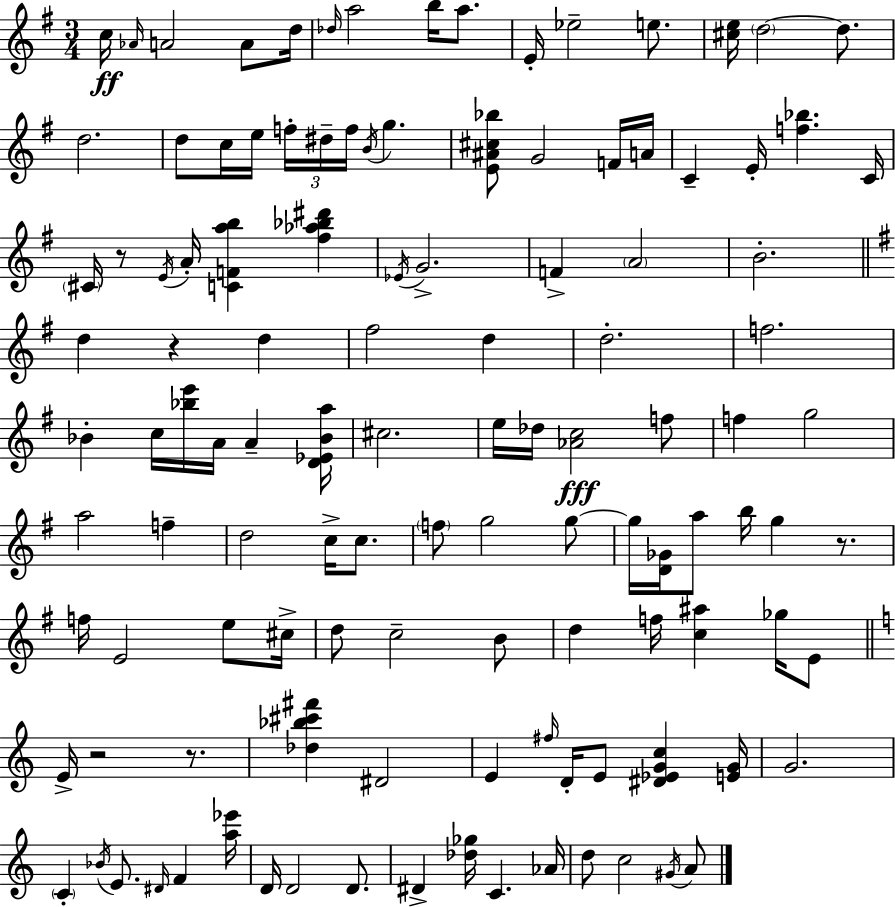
{
  \clef treble
  \numericTimeSignature
  \time 3/4
  \key g \major
  c''16\ff \grace { aes'16 } a'2 a'8 d''16 | \grace { des''16 } a''2 b''16 a''8. | e'16-. ees''2-- e''8. | <cis'' e''>16 \parenthesize d''2~ d''8. | \break d''2. | d''8 c''16 e''16 \tuplet 3/2 { f''16-. dis''16-- f''16 } \acciaccatura { b'16 } g''4. | <e' ais' cis'' bes''>8 g'2 f'16 a'16 | c'4-- e'16-. <f'' bes''>4. c'16 | \break \parenthesize cis'16 r8 \acciaccatura { e'16 } a'16-. <c' f' a'' b''>4 <fis'' aes'' bes'' dis'''>4 | \acciaccatura { ees'16 } g'2.-> | f'4-> \parenthesize a'2 | b'2.-. | \break \bar "||" \break \key g \major d''4 r4 d''4 | fis''2 d''4 | d''2.-. | f''2. | \break bes'4-. c''16 <bes'' e'''>16 a'16 a'4-- <d' ees' bes' a''>16 | cis''2. | e''16 des''16 <aes' c''>2\fff f''8 | f''4 g''2 | \break a''2 f''4-- | d''2 c''16-> c''8. | \parenthesize f''8 g''2 g''8~ | g''16 <d' ges'>16 a''8 b''16 g''4 r8. | \break f''16 e'2 e''8 cis''16-> | d''8 c''2-- b'8 | d''4 f''16 <c'' ais''>4 ges''16 e'8 | \bar "||" \break \key c \major e'16-> r2 r8. | <des'' bes'' cis''' fis'''>4 dis'2 | e'4 \grace { fis''16 } d'16-. e'8 <dis' ees' g' c''>4 <e' g'>16 | g'2. | \break \parenthesize c'4-. \acciaccatura { bes'16 } e'8. \grace { dis'16 } f'4 <a'' ees'''>16 | d'16 d'2 d'8. | dis'4-> <des'' ges''>16 c'4. aes'16 | d''8 c''2 \acciaccatura { gis'16 } a'8 | \break \bar "|."
}